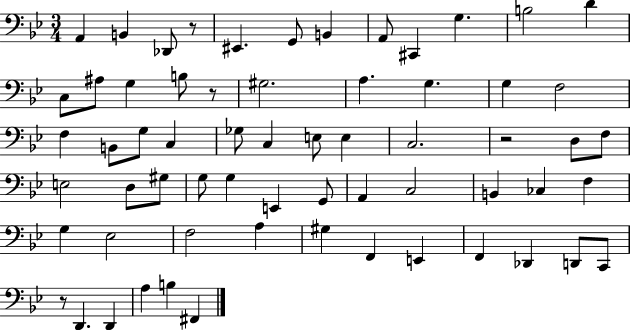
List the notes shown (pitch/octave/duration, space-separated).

A2/q B2/q Db2/e R/e E#2/q. G2/e B2/q A2/e C#2/q G3/q. B3/h D4/q C3/e A#3/e G3/q B3/e R/e G#3/h. A3/q. G3/q. G3/q F3/h F3/q B2/e G3/e C3/q Gb3/e C3/q E3/e E3/q C3/h. R/h D3/e F3/e E3/h D3/e G#3/e G3/e G3/q E2/q G2/e A2/q C3/h B2/q Cb3/q F3/q G3/q Eb3/h F3/h A3/q G#3/q F2/q E2/q F2/q Db2/q D2/e C2/e R/e D2/q. D2/q A3/q B3/q F#2/q